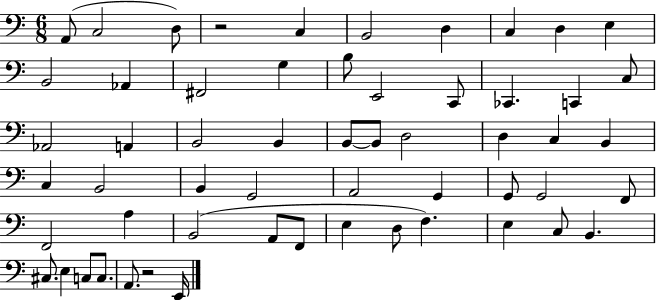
A2/e C3/h D3/e R/h C3/q B2/h D3/q C3/q D3/q E3/q B2/h Ab2/q F#2/h G3/q B3/e E2/h C2/e Cb2/q. C2/q C3/e Ab2/h A2/q B2/h B2/q B2/e B2/e D3/h D3/q C3/q B2/q C3/q B2/h B2/q G2/h A2/h G2/q G2/e G2/h F2/e F2/h A3/q B2/h A2/e F2/e E3/q D3/e F3/q. E3/q C3/e B2/q. C#3/e. E3/q C3/e C3/e. A2/e. R/h E2/s